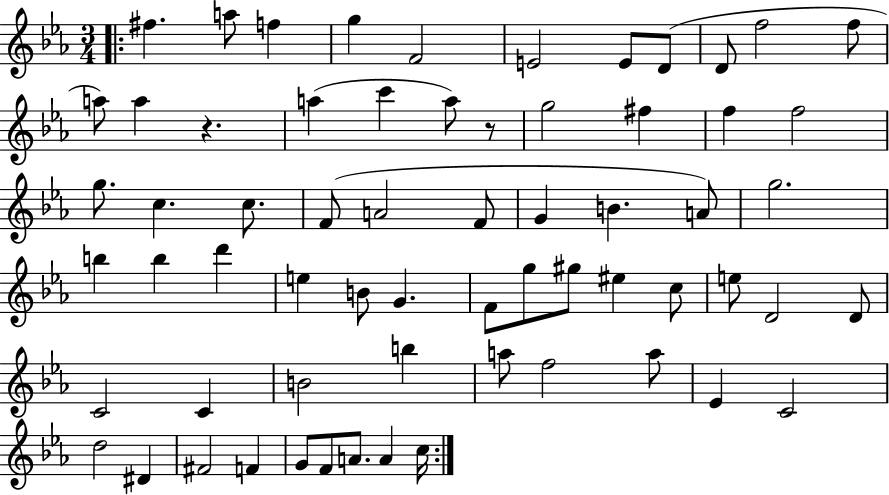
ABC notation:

X:1
T:
M:3/4
L:1/8
K:Eb
|: ^f3 =a =f2 | g2 F4 | =E4 =E (D | D f4 f |
=a) =a2 z3 | (=a2 c'2 =a) z | g4 ^f2 | f2 f4 |
g3/2 c3 c3/2 | (F =A4 F | G2 =B3 =A) | g6 |
=b2 =b2 d'2 | =e2 =B G3 | F g ^g ^e2 c | =e D4 D |
C4 C2 | =B4 =b2 | =a f4 =a | E2 C4 |
d4 ^D2 | ^F4 =F2 | G F =A3/2 =A2 c/2 :|